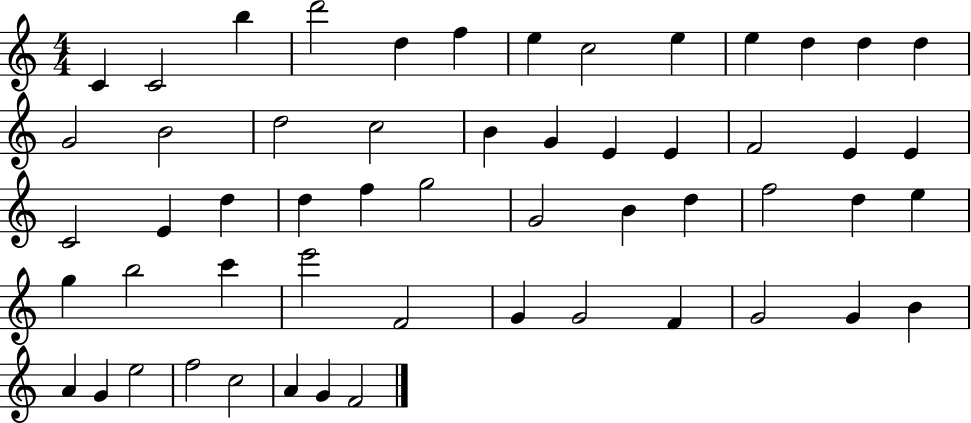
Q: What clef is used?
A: treble